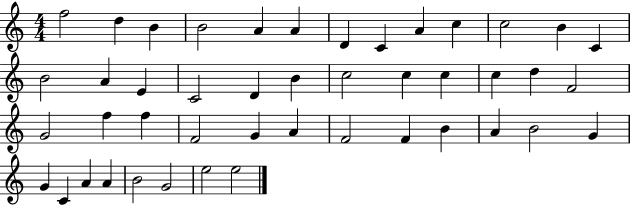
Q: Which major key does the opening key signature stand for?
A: C major